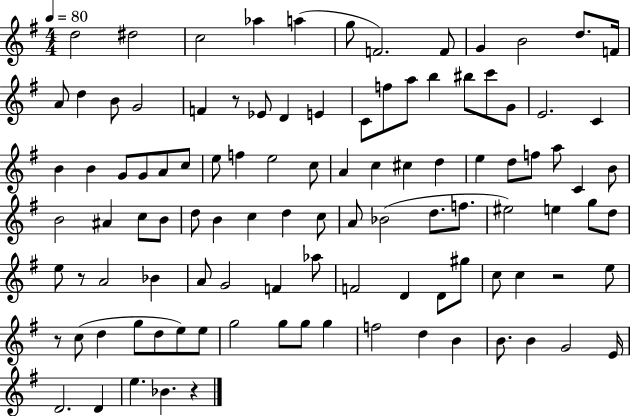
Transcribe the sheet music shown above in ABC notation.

X:1
T:
M:4/4
L:1/8
Q:1/4=80
K:G
d4 ^d4 | c4 _a2 (=a2 | g =F6) =F | G2 B4 d3/2 =F/2 |
A d2 B G4 | =F2 z _E D2 =E2 | C =f a b2 ^b c' G | E6 C2 |
B2 B2 G G A c | e =f2 e4 c | A2 c2 ^c2 d2 | e2 d =f a C2 B |
B4 ^A2 c B | d B2 c2 d2 c | A (_B4 d3/2 =f3/2 | ^e4) =e2 g d |
e z A4 _B2 | A G4 =F2 _a | =F4 D2 D ^g | c c2 z4 e |
z (c d2 g d e) e | g4 g g g2 | =f4 d2 B2 | B3/2 B2 G4 E/2 |
D6 D2 | e3 _B3 z2 |]